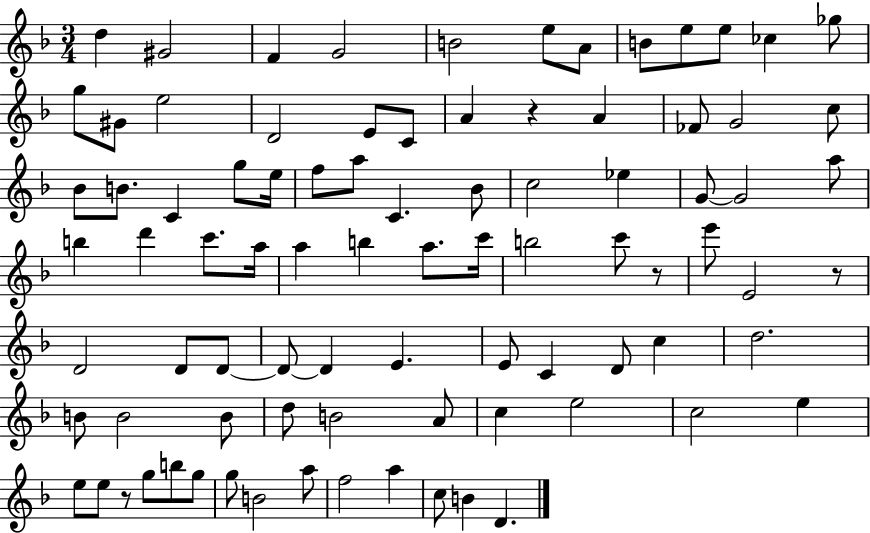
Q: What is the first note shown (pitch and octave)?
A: D5